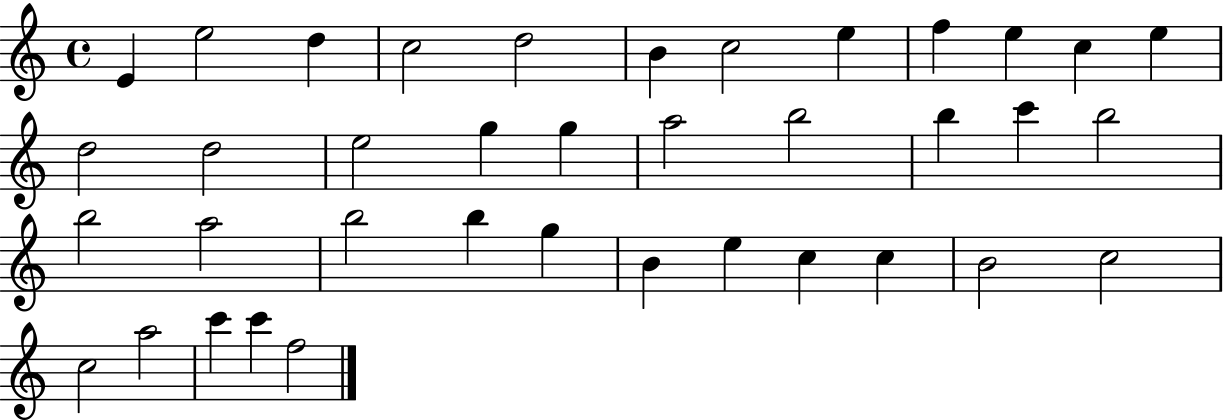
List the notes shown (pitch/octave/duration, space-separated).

E4/q E5/h D5/q C5/h D5/h B4/q C5/h E5/q F5/q E5/q C5/q E5/q D5/h D5/h E5/h G5/q G5/q A5/h B5/h B5/q C6/q B5/h B5/h A5/h B5/h B5/q G5/q B4/q E5/q C5/q C5/q B4/h C5/h C5/h A5/h C6/q C6/q F5/h